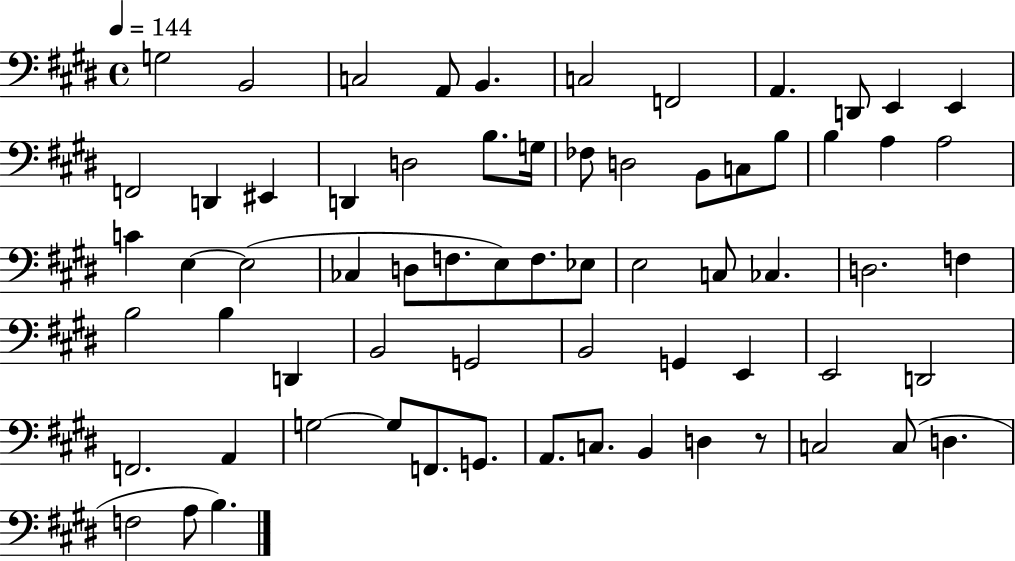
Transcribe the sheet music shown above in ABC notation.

X:1
T:
M:C
L:1/8
Q:1/4=144
K:E clef=bass
=G,4 B,,4 | =C,4 A,, B,,3 | =C,4 =F,,4 | A,,3 =D,, E,,2 E,,2 |
=F,,4 =D,,2 ^E,,2 | =D,,2 =D,4 B,3/2 =G,/2 | _F, =D,4 B,, =C, B, | B,2 A,2 A,4 |
=C2 E,2- (E,4 | _C,2 =D, =F,3/2 E,) =F,3/2 _E, | E,4 =C, _C,3 | =D,6 =F,2 |
B,4 B,2 =D,,2 | B,,4 =G,,4 | B,,4 =G,,2 E,,2 | E,,4 =D,,4 |
=F,,6 A,,2 | =G,4- =G, =F,,3/2 =G,,3/2 | A,,3/2 =C,3/2 B,,2 =D,2 z | =C,4 (=C, =D,3 |
=F,4 A, B,3) |]